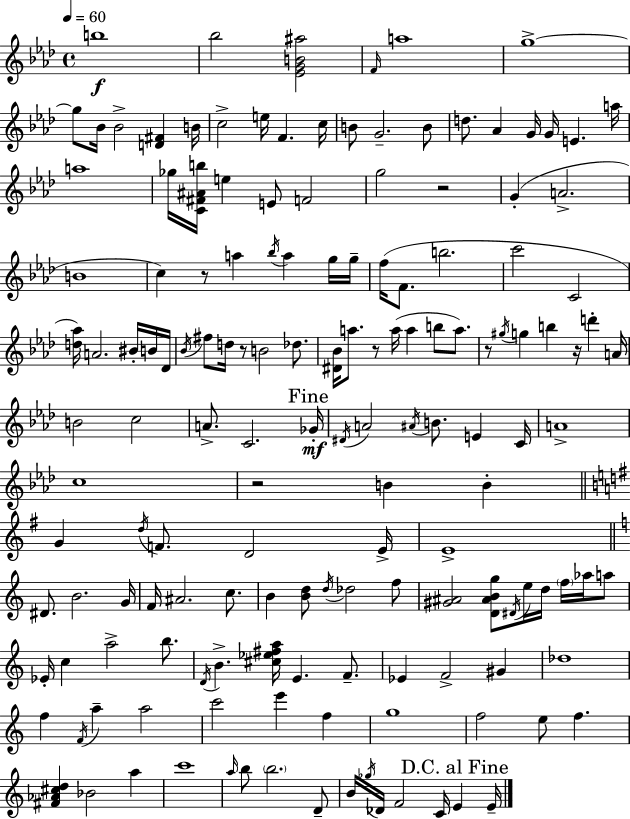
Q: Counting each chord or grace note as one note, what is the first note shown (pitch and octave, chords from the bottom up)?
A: B5